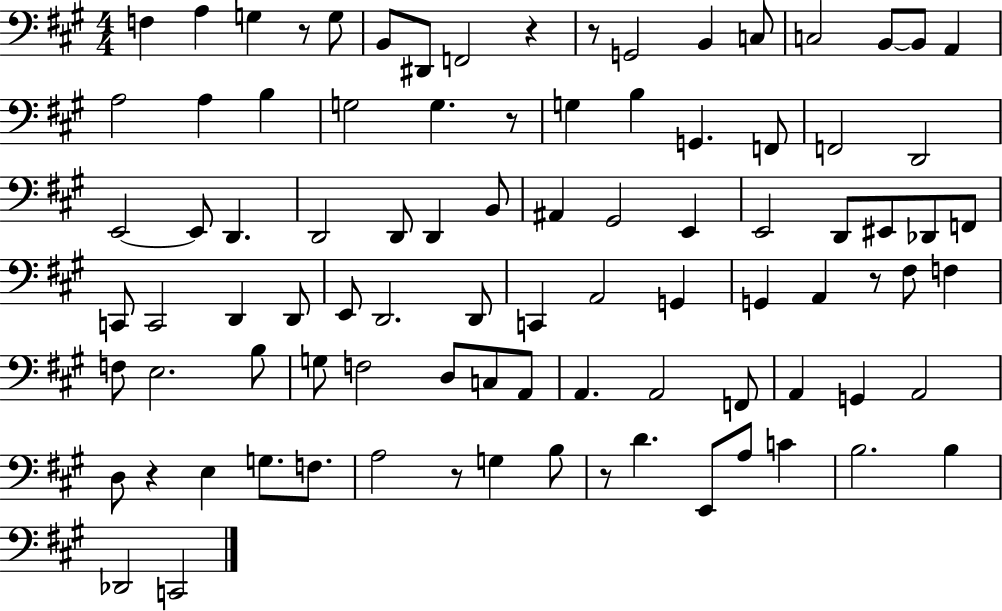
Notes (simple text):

F3/q A3/q G3/q R/e G3/e B2/e D#2/e F2/h R/q R/e G2/h B2/q C3/e C3/h B2/e B2/e A2/q A3/h A3/q B3/q G3/h G3/q. R/e G3/q B3/q G2/q. F2/e F2/h D2/h E2/h E2/e D2/q. D2/h D2/e D2/q B2/e A#2/q G#2/h E2/q E2/h D2/e E#2/e Db2/e F2/e C2/e C2/h D2/q D2/e E2/e D2/h. D2/e C2/q A2/h G2/q G2/q A2/q R/e F#3/e F3/q F3/e E3/h. B3/e G3/e F3/h D3/e C3/e A2/e A2/q. A2/h F2/e A2/q G2/q A2/h D3/e R/q E3/q G3/e. F3/e. A3/h R/e G3/q B3/e R/e D4/q. E2/e A3/e C4/q B3/h. B3/q Db2/h C2/h